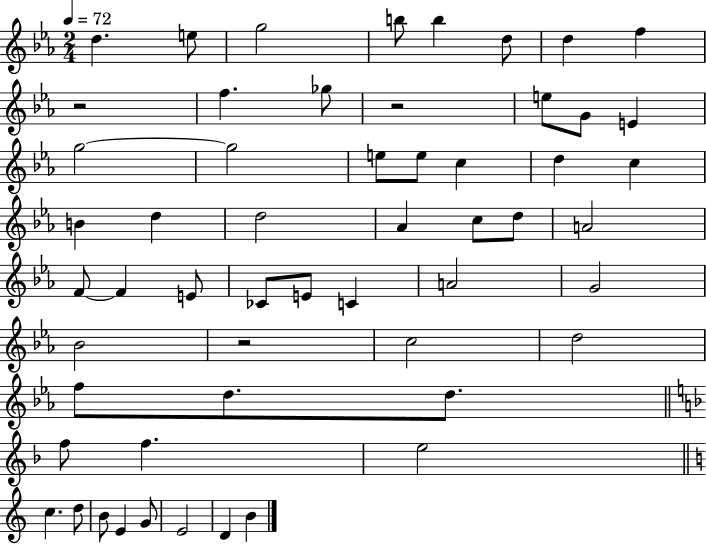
D5/q. E5/e G5/h B5/e B5/q D5/e D5/q F5/q R/h F5/q. Gb5/e R/h E5/e G4/e E4/q G5/h G5/h E5/e E5/e C5/q D5/q C5/q B4/q D5/q D5/h Ab4/q C5/e D5/e A4/h F4/e F4/q E4/e Cb4/e E4/e C4/q A4/h G4/h Bb4/h R/h C5/h D5/h F5/e D5/e. D5/e. F5/e F5/q. E5/h C5/q. D5/e B4/e E4/q G4/e E4/h D4/q B4/q